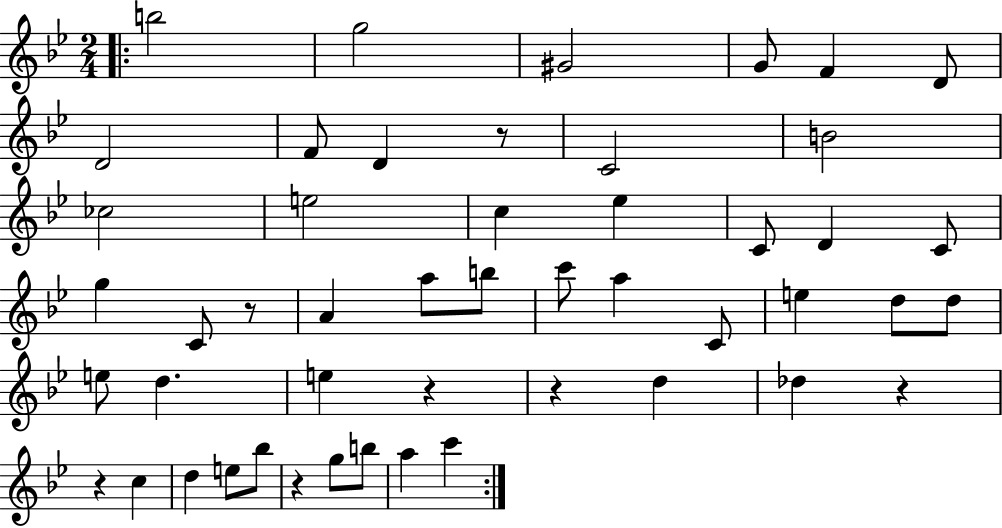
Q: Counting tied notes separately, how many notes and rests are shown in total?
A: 49